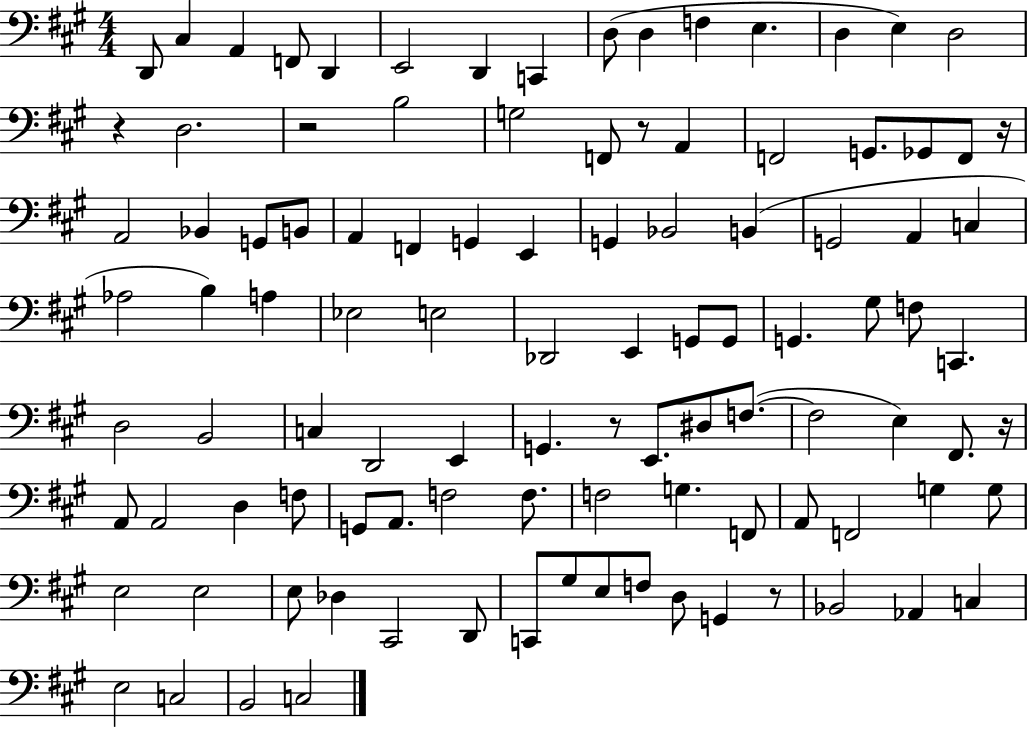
D2/e C#3/q A2/q F2/e D2/q E2/h D2/q C2/q D3/e D3/q F3/q E3/q. D3/q E3/q D3/h R/q D3/h. R/h B3/h G3/h F2/e R/e A2/q F2/h G2/e. Gb2/e F2/e R/s A2/h Bb2/q G2/e B2/e A2/q F2/q G2/q E2/q G2/q Bb2/h B2/q G2/h A2/q C3/q Ab3/h B3/q A3/q Eb3/h E3/h Db2/h E2/q G2/e G2/e G2/q. G#3/e F3/e C2/q. D3/h B2/h C3/q D2/h E2/q G2/q. R/e E2/e. D#3/e F3/e. F3/h E3/q F#2/e. R/s A2/e A2/h D3/q F3/e G2/e A2/e. F3/h F3/e. F3/h G3/q. F2/e A2/e F2/h G3/q G3/e E3/h E3/h E3/e Db3/q C#2/h D2/e C2/e G#3/e E3/e F3/e D3/e G2/q R/e Bb2/h Ab2/q C3/q E3/h C3/h B2/h C3/h